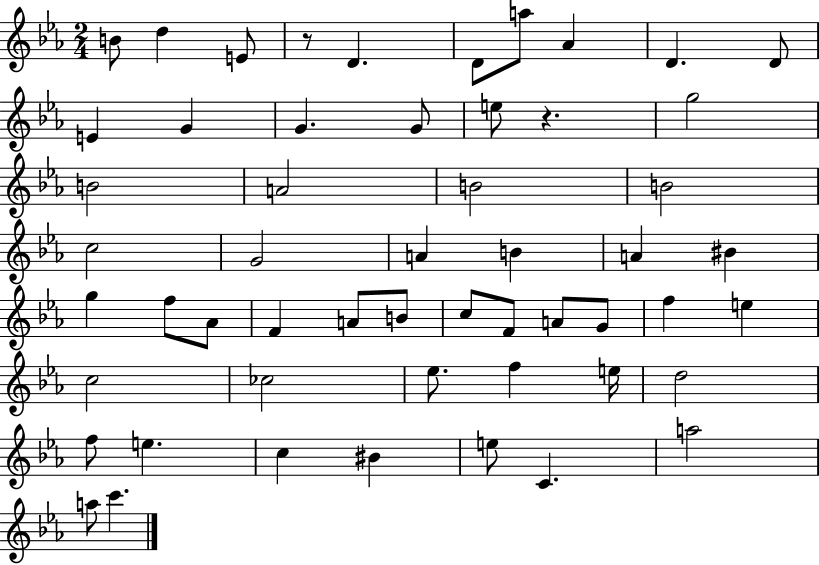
X:1
T:
M:2/4
L:1/8
K:Eb
=B d2 =E | z D3 | D =a _A2 | D3 D |
=E2 G2 | G3 G | =e z3 | g4 |
=B4 | =A4 | =B4 | =B4 |
c4 | G4 | =A2 =B2 | =A2 ^B2 |
g2 f A | F2 =A =B | c F =A G | f2 =e2 |
c4 | _c4 | e3/2 f2 =e/2 | d4 |
f =e3 | c2 ^B2 | =e C3 | =a4 |
=a c'3 |]